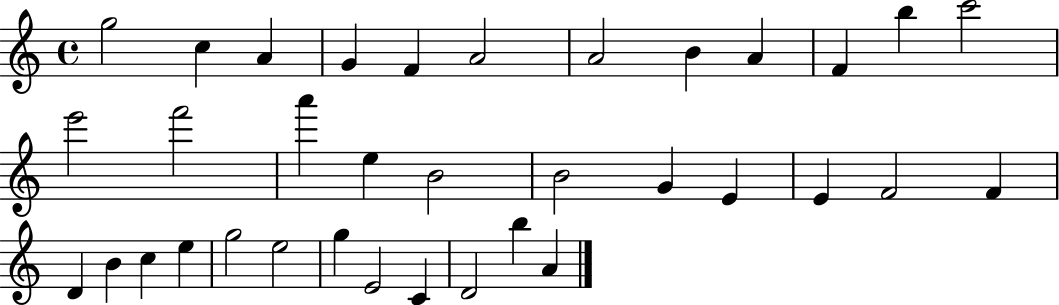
{
  \clef treble
  \time 4/4
  \defaultTimeSignature
  \key c \major
  g''2 c''4 a'4 | g'4 f'4 a'2 | a'2 b'4 a'4 | f'4 b''4 c'''2 | \break e'''2 f'''2 | a'''4 e''4 b'2 | b'2 g'4 e'4 | e'4 f'2 f'4 | \break d'4 b'4 c''4 e''4 | g''2 e''2 | g''4 e'2 c'4 | d'2 b''4 a'4 | \break \bar "|."
}